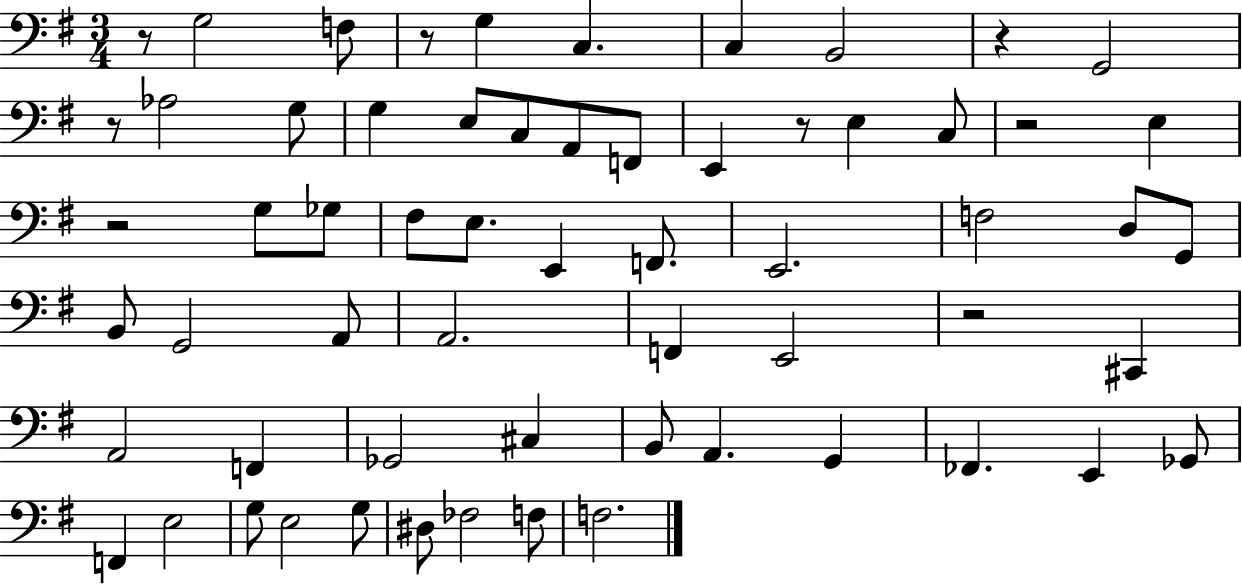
{
  \clef bass
  \numericTimeSignature
  \time 3/4
  \key g \major
  r8 g2 f8 | r8 g4 c4. | c4 b,2 | r4 g,2 | \break r8 aes2 g8 | g4 e8 c8 a,8 f,8 | e,4 r8 e4 c8 | r2 e4 | \break r2 g8 ges8 | fis8 e8. e,4 f,8. | e,2. | f2 d8 g,8 | \break b,8 g,2 a,8 | a,2. | f,4 e,2 | r2 cis,4 | \break a,2 f,4 | ges,2 cis4 | b,8 a,4. g,4 | fes,4. e,4 ges,8 | \break f,4 e2 | g8 e2 g8 | dis8 fes2 f8 | f2. | \break \bar "|."
}